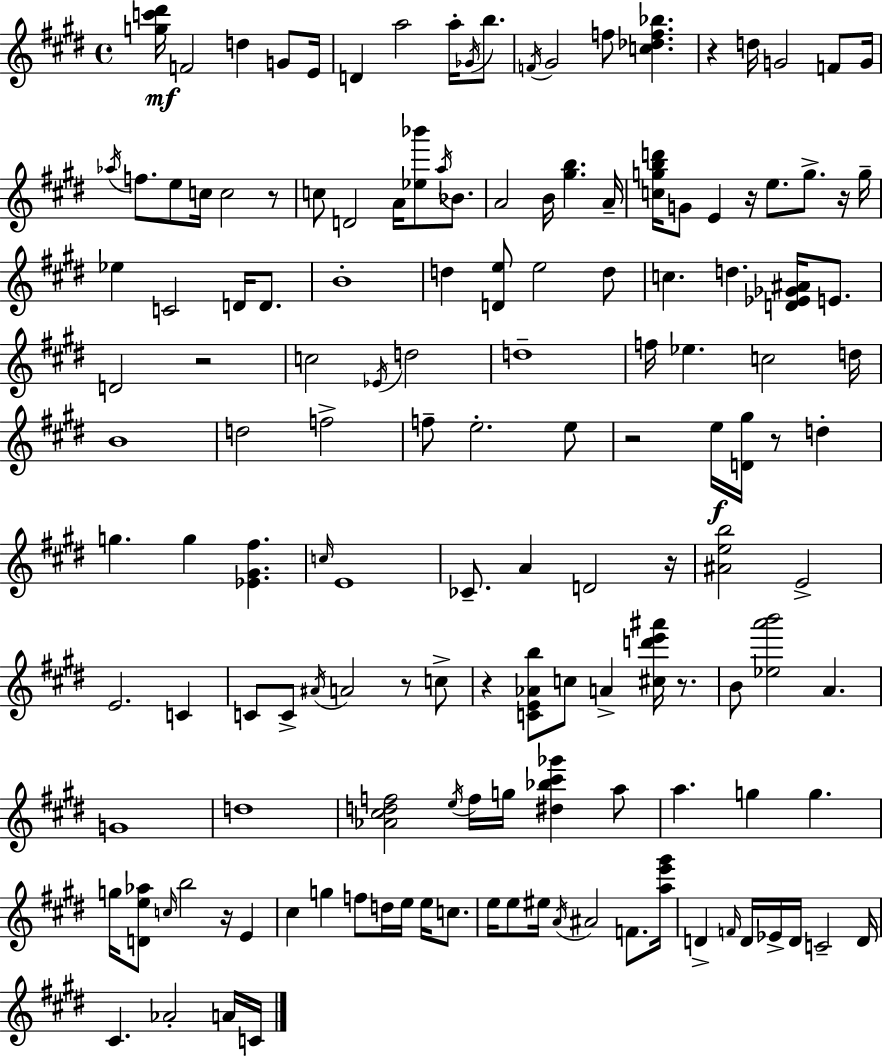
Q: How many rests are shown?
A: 12